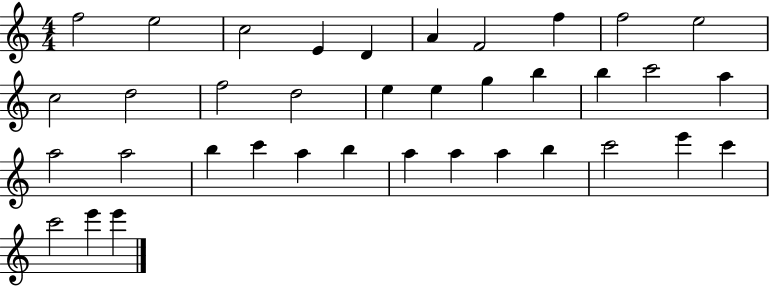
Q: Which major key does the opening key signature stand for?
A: C major